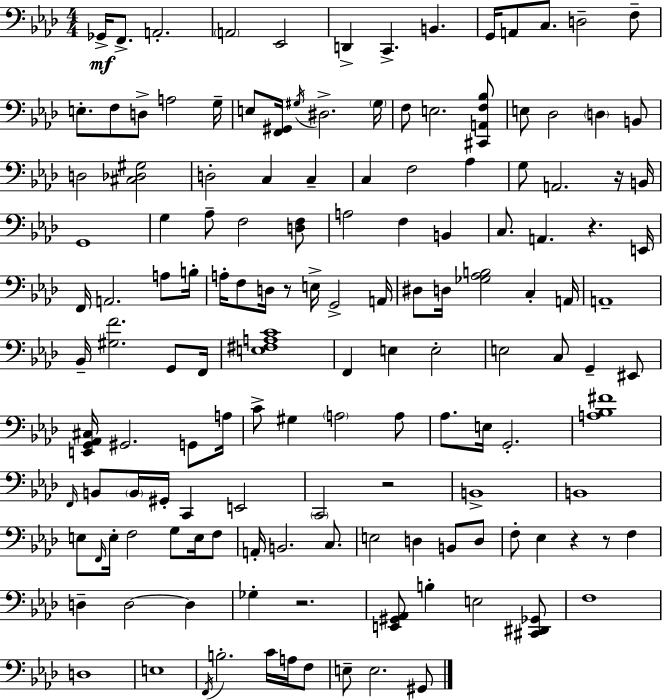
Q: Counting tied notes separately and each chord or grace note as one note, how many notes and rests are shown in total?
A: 144